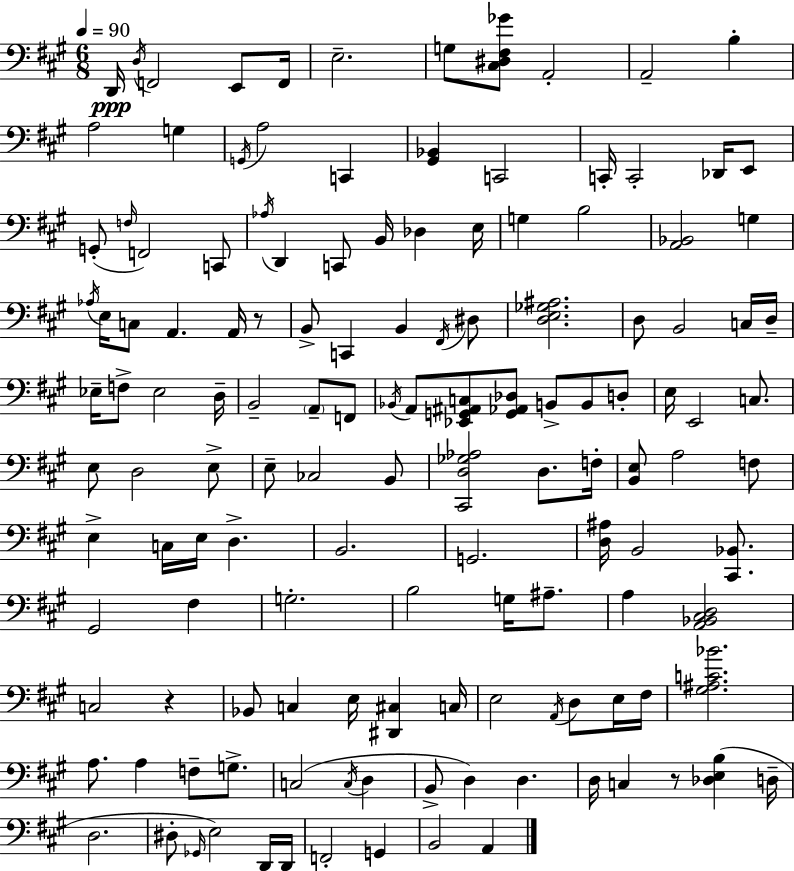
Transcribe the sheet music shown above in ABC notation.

X:1
T:
M:6/8
L:1/8
Q:1/4=90
K:A clef=bass
!ppp!D,,/2 {/D,/2} =F,,4 E,, =F,,/2 | !tenuto!E,6 | =G, [C,^D,F,_G] .A,,4 | !tenuto!A,,4 .B,2 |
A,4 =G,2 | {/=G,,/2} A,4 =C,,2 | [G,,_B,,]2 =C,,4 | .=C,,/2 .=C,,4 _D,,/2 E,, |
(.=G,, {=F,/2} =F,,4) =C,, | {/_A,/2} D,,2 =C,, B,,/2 _D,2 E,/2 | =G,2 B,4 | [A,,_B,,]4 =G,2 |
{/_A,/2} E,/2 =C, =A,,3 =A,,/2 z | !accent!B,, =C,,2 B,,2 {/F,,/2} ^D, | [D,E,_G,^A,]6 | D, B,,4 =C,/2 !tenuto!D,/2 |
!tenuto!_E,/2 !accent!=F, _E,4 !tenuto!D,/2 | !tenuto!B,,4 !tenuto!A,, =F,, | {/_B,,/2} A,, [_E,,=G,,^A,,=C,] [=G,,_A,,_D,] !accent!=B,, =B,, .=D, | E,/2 E,,4 =C,3/2 |
E, D,4 !accent!E, | !tenuto!E, _C,4 B,, | [C,,D,_G,_A,]4 D,3/2 .=F,/2 | [B,,E,] A,4 =F, |
!accent!E,2 =C,/2 E,/2 !accent!D,3 | B,,6 | =G,,6 | [D,^A,]/2 B,,4 [C,,_B,,]3/2 |
G,,4 F,2 | .=G,6 | B,4 =G,/2 !tenuto!^A,3/2 | A,2 [A,,_B,,C,D,]4 |
=C,4 z2 | _B,, =C,2 E,/2 [^D,,^C,]2 =C,/2 | E,4 {/A,,/2} D, E,/2 F,/2 | [G,^A,=C_B]6 |
A,3/2 A,2 !tenuto!=F, !accent!=G,3/2 | (=C,4 {/=C,/2} D,2 | !accent!B,, D,2) D,3 | D,/2 =C,2 z ([_D,E,B,]2 !tenuto!=D,/2 |
D,6 | .^D, {_G,,/2} E,4) =D,,/2 =D,,/2 | .=F,,4 =G,,2 | B,,4 A,,2 |]